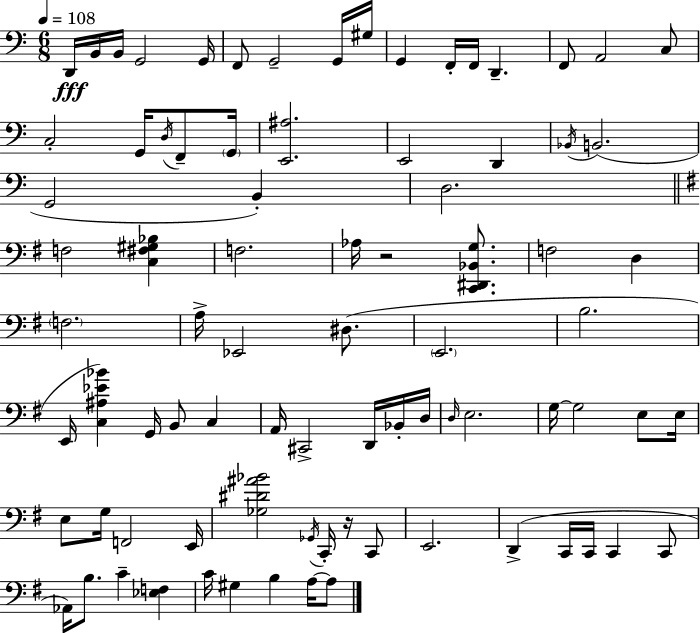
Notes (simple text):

D2/s B2/s B2/s G2/h G2/s F2/e G2/h G2/s G#3/s G2/q F2/s F2/s D2/q. F2/e A2/h C3/e C3/h G2/s {D3/s} F2/e G2/s [E2,A#3]/h. E2/h D2/q {Bb2/s} B2/h. G2/h B2/q D3/h. F3/h [C3,F#3,G#3,Bb3]/q F3/h. Ab3/s R/h [C2,D#2,Bb2,G3]/e. F3/h D3/q F3/h. A3/s Eb2/h D#3/e. E2/h. B3/h. E2/s [C3,A#3,Eb4,Bb4]/q G2/s B2/e C3/q A2/s C#2/h D2/s Bb2/s D3/s {D3/s} E3/h. G3/s G3/h E3/e E3/s E3/e G3/s F2/h E2/s [Gb3,D#4,A#4,Bb4]/h {Gb2/s} C2/s R/s C2/e E2/h. D2/q C2/s C2/s C2/q C2/e Ab2/s B3/e. C4/q [Eb3,F3]/q C4/s G#3/q B3/q A3/s A3/e